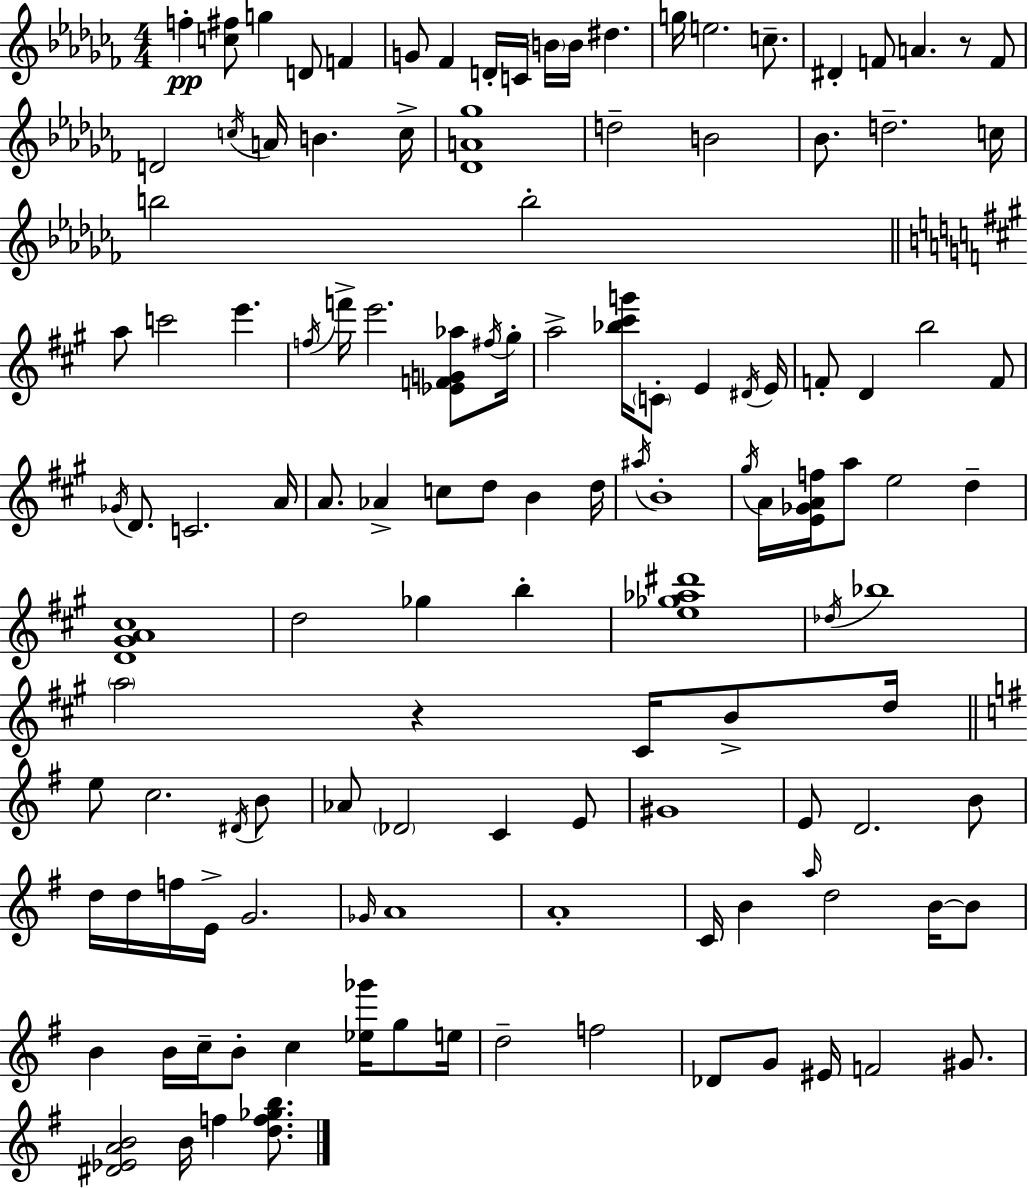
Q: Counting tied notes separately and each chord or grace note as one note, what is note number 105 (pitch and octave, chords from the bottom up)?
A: B4